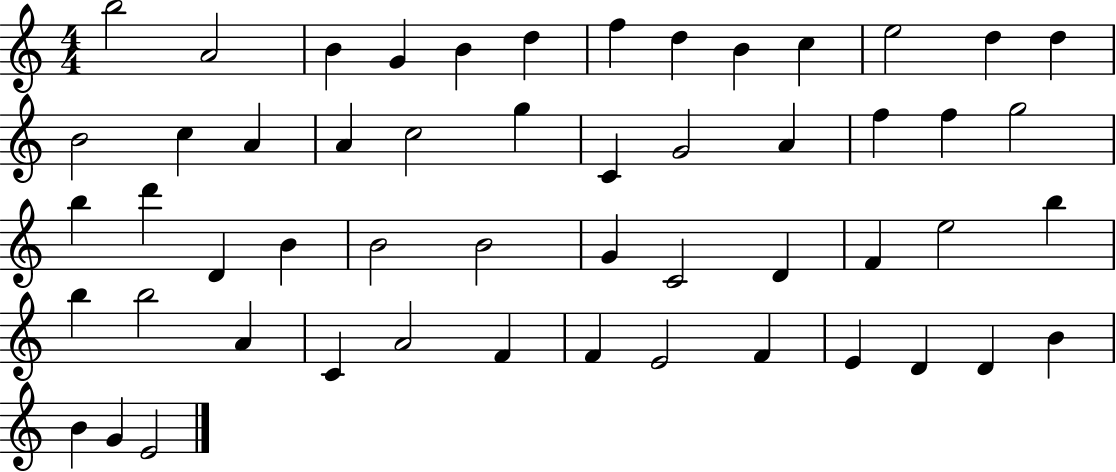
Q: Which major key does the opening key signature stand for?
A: C major